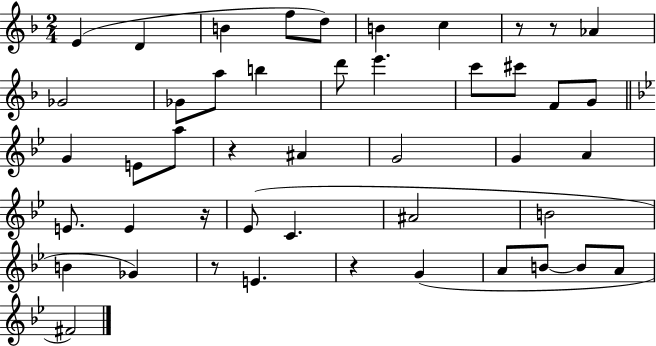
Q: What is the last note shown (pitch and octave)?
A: F#4